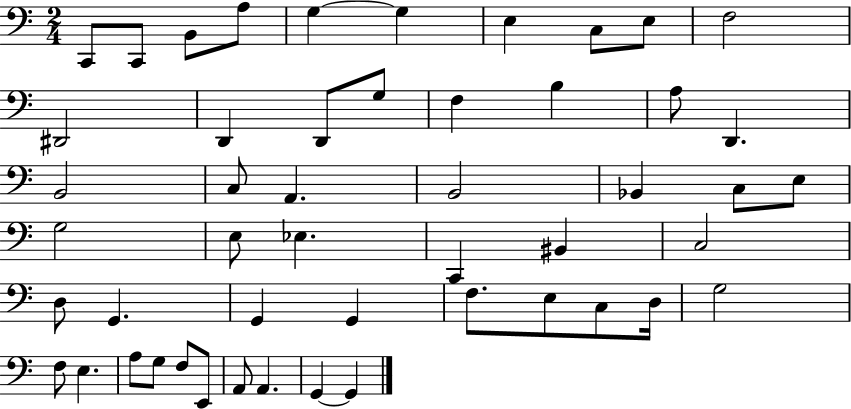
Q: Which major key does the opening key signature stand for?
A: C major